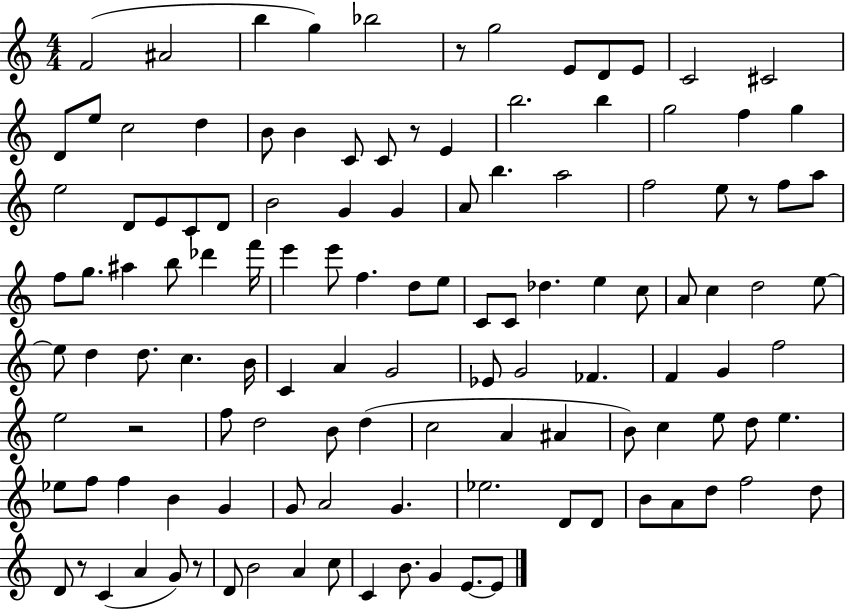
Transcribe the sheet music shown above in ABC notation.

X:1
T:
M:4/4
L:1/8
K:C
(F4 ^A4 | b2 g2) _b4 | z g4 E D E | C4 ^C4 |
D e c4 d2 | B B2 C C z E2 | b6 b2 | g4 f2 g2 |
e4 D E C D | B4 G2 G2 | A b3 a4 | f4 e z f a |
f g3/2 ^a2 b _d'2 f'/2 | e'2 e' f3 d e | C C _d3 e2 c | A c2 d4 e- |
e d2 d3/2 c3 B/2 | C2 A2 G4 | _E G4 _F3 | F2 G2 f4 |
e4 z4 | f d4 B (d2 | c4 A2 ^A2 | B) c2 e d e3 |
_e f f2 B2 G2 | G A4 G3 | _e6 D D | B A d f4 d |
D z (C2 A2 G) z | D B4 A2 c | C2 B3/2 G2 E3/2- E |]